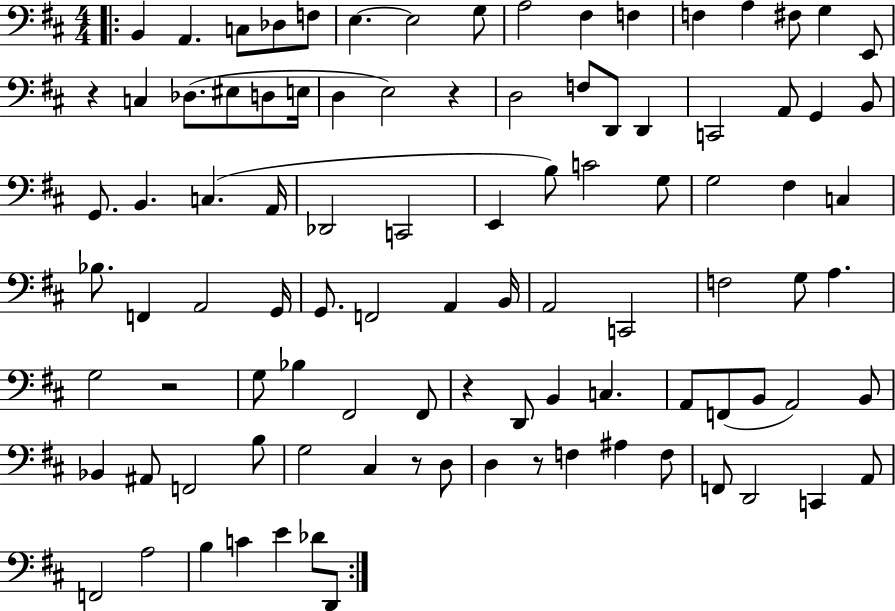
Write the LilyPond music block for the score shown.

{
  \clef bass
  \numericTimeSignature
  \time 4/4
  \key d \major
  \repeat volta 2 { \bar ".|:" b,4 a,4. c8 des8 f8 | e4.~ e2 g8 | a2 fis4 f4 | f4 a4 fis8 g4 e,8 | \break r4 c4 des8.( eis8 d8 e16 | d4 e2) r4 | d2 f8 d,8 d,4 | c,2 a,8 g,4 b,8 | \break g,8. b,4. c4.( a,16 | des,2 c,2 | e,4 b8) c'2 g8 | g2 fis4 c4 | \break bes8. f,4 a,2 g,16 | g,8. f,2 a,4 b,16 | a,2 c,2 | f2 g8 a4. | \break g2 r2 | g8 bes4 fis,2 fis,8 | r4 d,8 b,4 c4. | a,8 f,8( b,8 a,2) b,8 | \break bes,4 ais,8 f,2 b8 | g2 cis4 r8 d8 | d4 r8 f4 ais4 f8 | f,8 d,2 c,4 a,8 | \break f,2 a2 | b4 c'4 e'4 des'8 d,8 | }
}